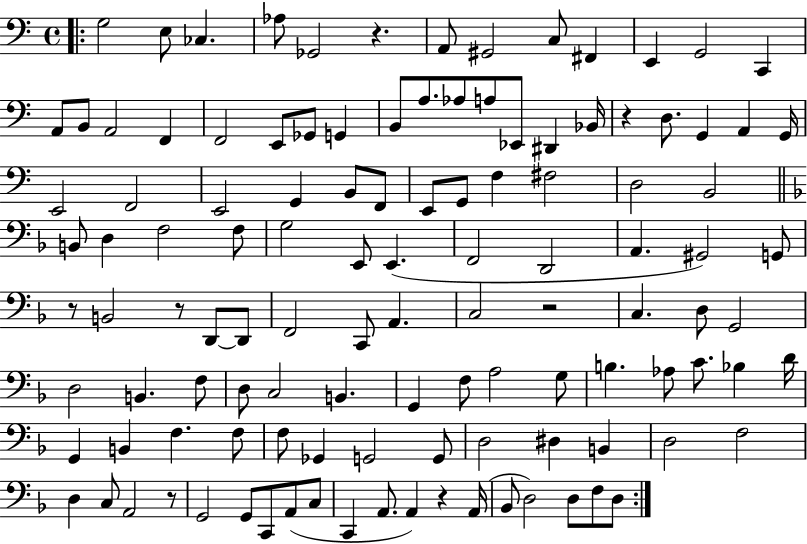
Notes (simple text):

G3/h E3/e Cb3/q. Ab3/e Gb2/h R/q. A2/e G#2/h C3/e F#2/q E2/q G2/h C2/q A2/e B2/e A2/h F2/q F2/h E2/e Gb2/e G2/q B2/e A3/e. Ab3/e A3/e Eb2/e D#2/q Bb2/s R/q D3/e. G2/q A2/q G2/s E2/h F2/h E2/h G2/q B2/e F2/e E2/e G2/e F3/q F#3/h D3/h B2/h B2/e D3/q F3/h F3/e G3/h E2/e E2/q. F2/h D2/h A2/q. G#2/h G2/e R/e B2/h R/e D2/e D2/e F2/h C2/e A2/q. C3/h R/h C3/q. D3/e G2/h D3/h B2/q. F3/e D3/e C3/h B2/q. G2/q F3/e A3/h G3/e B3/q. Ab3/e C4/e. Bb3/q D4/s G2/q B2/q F3/q. F3/e F3/e Gb2/q G2/h G2/e D3/h D#3/q B2/q D3/h F3/h D3/q C3/e A2/h R/e G2/h G2/e C2/e A2/e C3/e C2/q A2/e. A2/q R/q A2/s Bb2/e D3/h D3/e F3/e D3/e